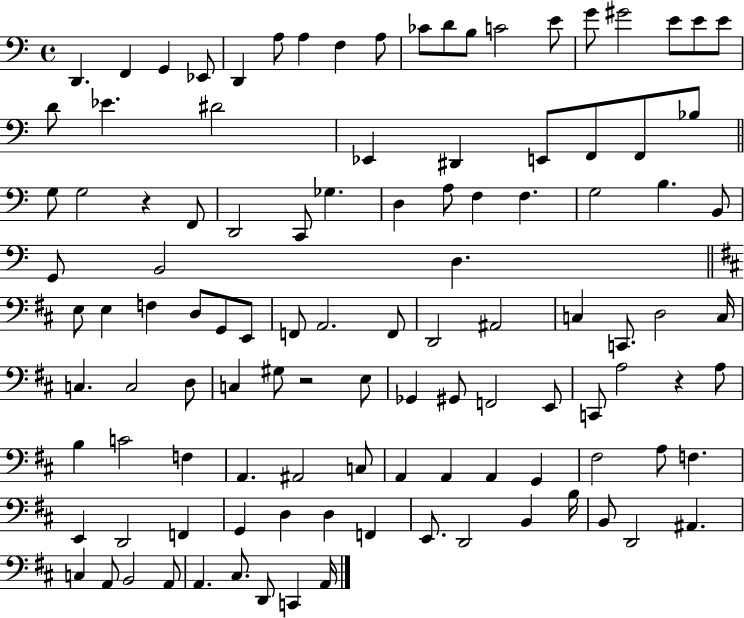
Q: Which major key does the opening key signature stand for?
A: C major